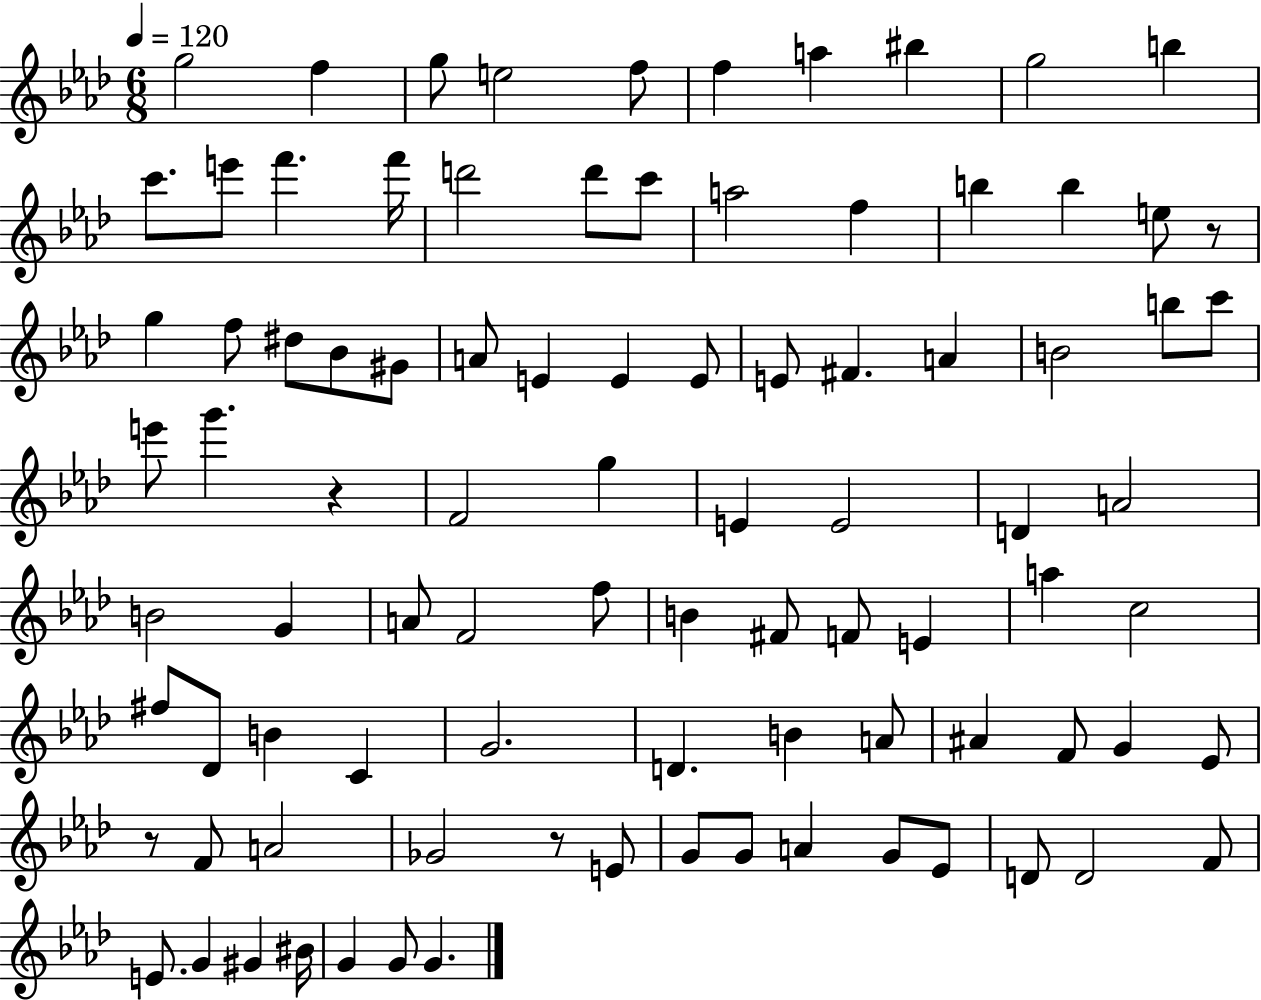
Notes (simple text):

G5/h F5/q G5/e E5/h F5/e F5/q A5/q B#5/q G5/h B5/q C6/e. E6/e F6/q. F6/s D6/h D6/e C6/e A5/h F5/q B5/q B5/q E5/e R/e G5/q F5/e D#5/e Bb4/e G#4/e A4/e E4/q E4/q E4/e E4/e F#4/q. A4/q B4/h B5/e C6/e E6/e G6/q. R/q F4/h G5/q E4/q E4/h D4/q A4/h B4/h G4/q A4/e F4/h F5/e B4/q F#4/e F4/e E4/q A5/q C5/h F#5/e Db4/e B4/q C4/q G4/h. D4/q. B4/q A4/e A#4/q F4/e G4/q Eb4/e R/e F4/e A4/h Gb4/h R/e E4/e G4/e G4/e A4/q G4/e Eb4/e D4/e D4/h F4/e E4/e. G4/q G#4/q B#4/s G4/q G4/e G4/q.